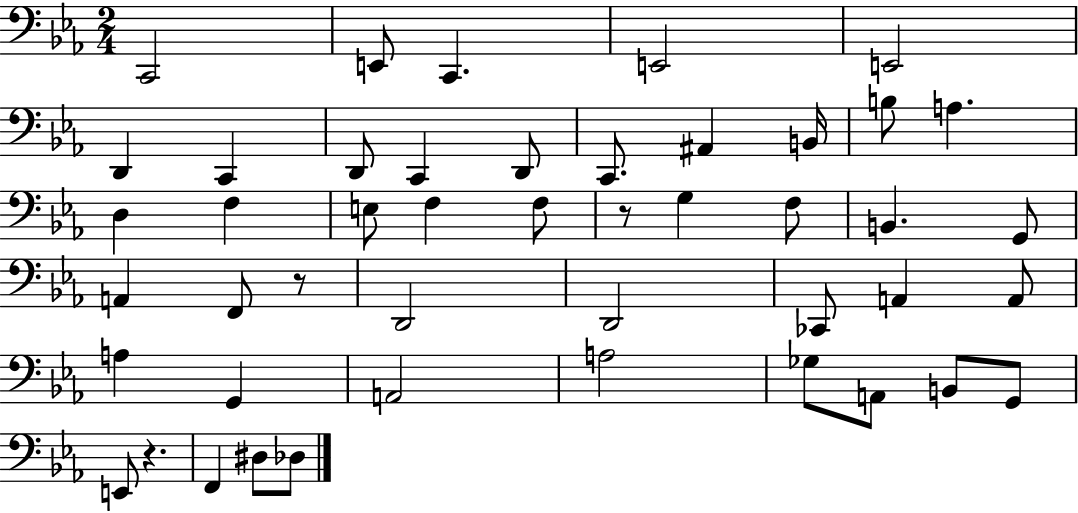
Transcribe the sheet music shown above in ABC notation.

X:1
T:
M:2/4
L:1/8
K:Eb clef=bass
C,,4 | =E,, C,,3 | =E,,4 | =E,,4 |
D,,2 C,,2 | D,, C,,2 D,, | C,,3/2 ^A,,2 =B,,/2 | =B, =A,3 |
D,2 F,2 | =E, F,2 F, | z G,2 F, | =B,,3 G,, |
=A,,2 F,, z | D,,4 | D,,4 | _C,, =A,,2 =A,, |
=A,2 G,,2 | =A,,4 | =A,4 | _G, =A,, =B,, =G,, |
=E,, z3 | F,,2 ^D, _D, |]